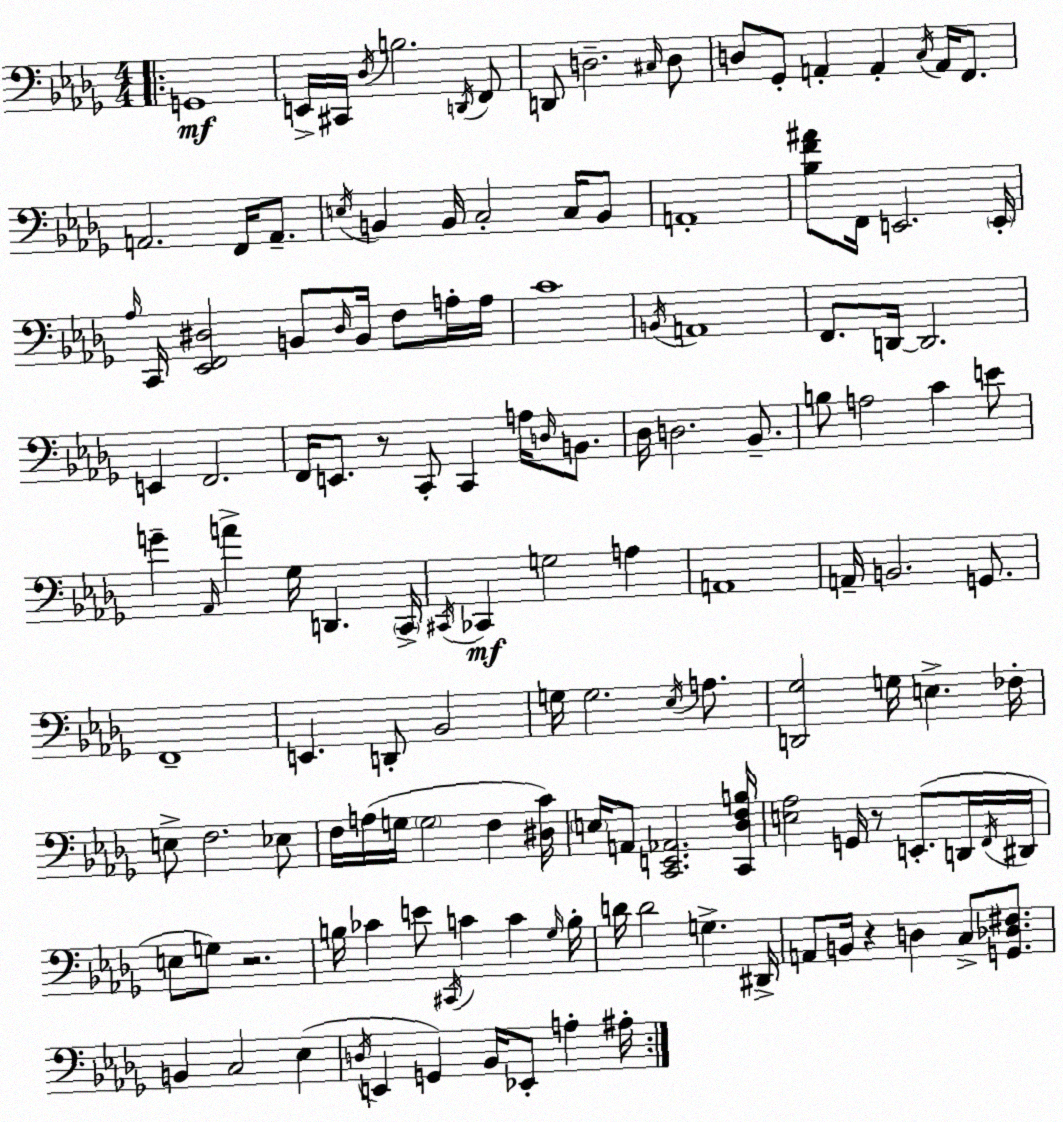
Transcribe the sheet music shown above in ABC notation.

X:1
T:
M:4/4
L:1/8
K:Bbm clef=bass
|: !mf!=G,,8 | !accent!=E,,/2 ^C,,/2 {/D,/2} =B,6 {/=D,,/2} F,, | =D,, !tenuto!=D,6 {^C,/2} =D, | =D, .G,, .=A,,2 .=A,,2 {/C,/2} =A,,/2 F,,3/2 |
=A,,6 F,,/2 !tenuto!=A,,3/2 | {/=E,/2} =B,,2 =B,,/2 .C,4 C,/2 =B,, | .=A,,8 | [B,F^A] F,,/2 =E,,6 .=E,,/2 |
{A,/2} C,,/2 [E,,F,,^D,]4 =B,, {^D,/2} =B,,/2 F, .=A,/2 =A,/2 | C8 | {/=B,,/2} =A,,8 | F,,3/2 =D,,/2- =D,,6 |
=E,,2 F,,6 | F,,/2 =E,,3/2 z .C,, C,,2 =A,/2 {=D,/2} =B,,3/2 | D,/2 =D,6 !tenuto!B,,3/2 | =B, =A,4 C2 =E |
!tenuto!=G2 {A,,/2} !accent!=A2 _G,/2 =D,,3 !accent!C,,/2 | {/^C,,/2} !mf!_C,,2 =G,4 =A,2 | =A,,8 | !tenuto!=A,,/2 =B,,6 =G,,3/2 |
!tenuto!F,,8 | =E,,3 .=D,, B,,4 | =G,/2 =G,6 {/E,/2} =A,3/2 | [=D,,G,]4 =G,/2 !accent!=E,3 ._F,/2 |
!accent!=E, F,6 _E, | F,/2 (=A,/2 =G,/2 =G,4 F,2 [^D,C]/2) | =E,/2 =A,, [C,,=E,,_A,,]6 [C,,D,F,=B,]/2 | [=E,A,]4 =G,,/2 z (.=E,,3/2 =D,,/2 {/F,,/2} ^D,,/2 |
=E, =G,) z6 | =B,/2 _C2 =E {/^C,,/2} =C2 =C2 {G,/2} .=B,/2 | =D/2 =D4 !accent!=G,3 !accent!^D,,/2 | =A,, =B,,/2 z2 =D,2 !accent!C, [=G,,_D,^F,]3/2 |
=B,,2 C,4 (E,2 | {/=D,/2} =E,,2 =G,,2) B,,/2 ._E,, .=A,2 .^A,/2 :|